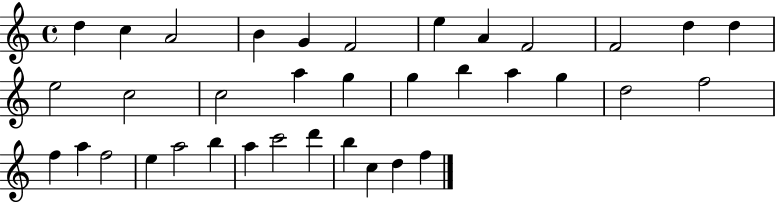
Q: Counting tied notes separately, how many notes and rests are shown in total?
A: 36